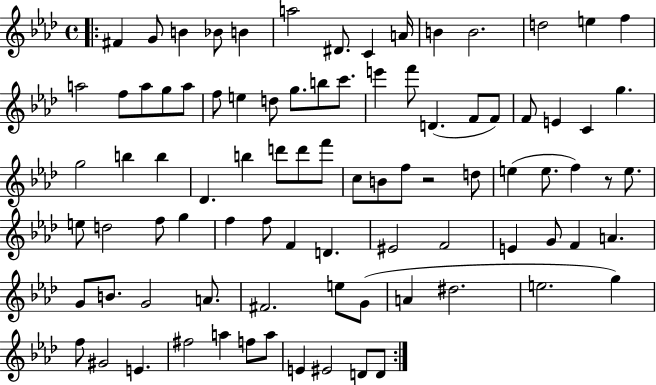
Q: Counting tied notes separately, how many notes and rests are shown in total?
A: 88